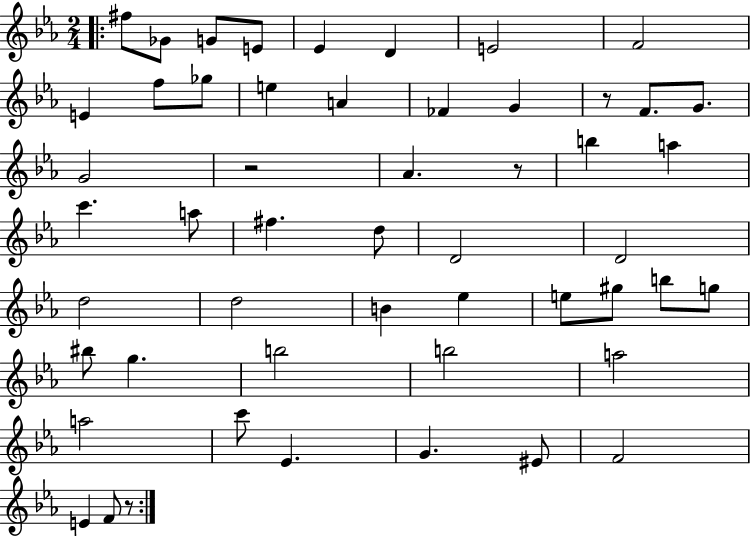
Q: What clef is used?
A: treble